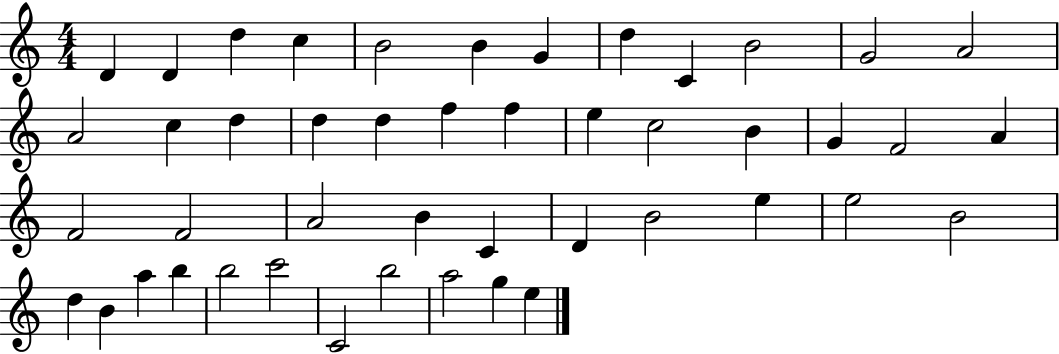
X:1
T:
M:4/4
L:1/8
K:C
D2 D2 d2 c2 | B4 B2 G2 | d2 C2 B4 | G4 A4 |
A4 c2 d2 | d2 d2 f2 f2 | e2 c4 B2 | G2 F4 A2 |
F4 F4 | A4 B2 C2 | D2 B4 e2 | e4 B4 |
d2 B2 a2 b2 | b4 c'4 | C4 b4 | a4 g2 e2 |]